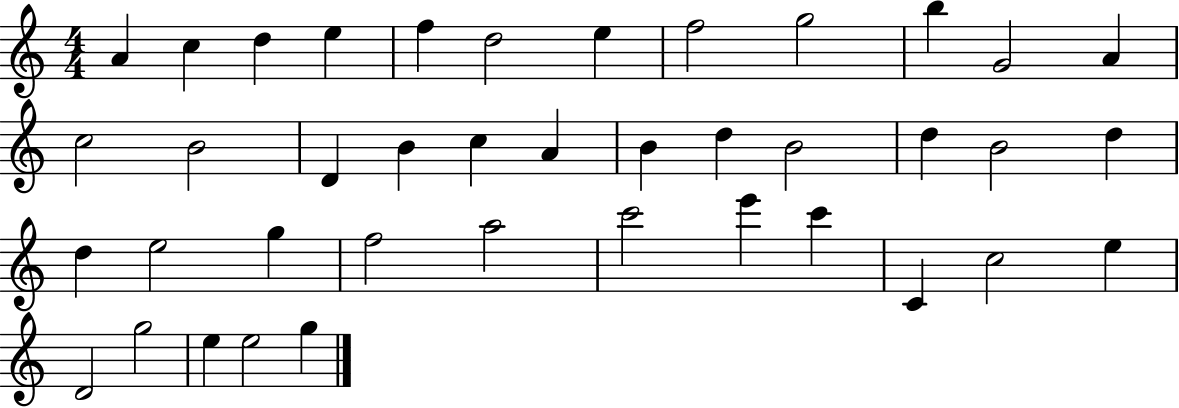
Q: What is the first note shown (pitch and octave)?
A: A4